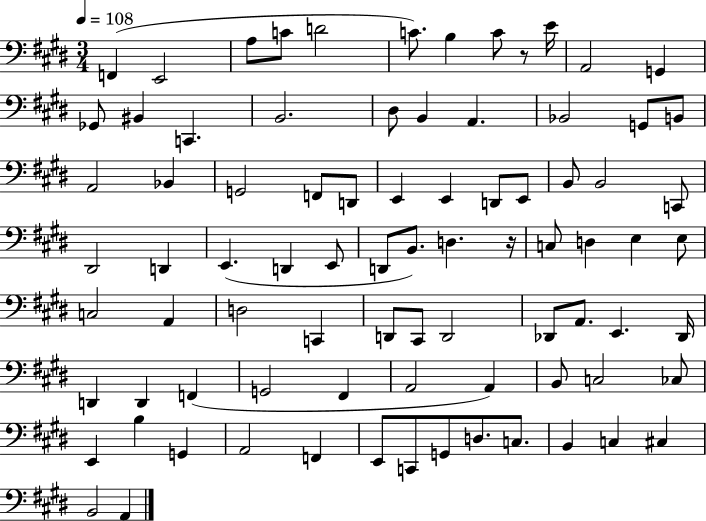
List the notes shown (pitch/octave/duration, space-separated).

F2/q E2/h A3/e C4/e D4/h C4/e. B3/q C4/e R/e E4/s A2/h G2/q Gb2/e B#2/q C2/q. B2/h. D#3/e B2/q A2/q. Bb2/h G2/e B2/e A2/h Bb2/q G2/h F2/e D2/e E2/q E2/q D2/e E2/e B2/e B2/h C2/e D#2/h D2/q E2/q. D2/q E2/e D2/e B2/e. D3/q. R/s C3/e D3/q E3/q E3/e C3/h A2/q D3/h C2/q D2/e C#2/e D2/h Db2/e A2/e. E2/q. Db2/s D2/q D2/q F2/q G2/h F#2/q A2/h A2/q B2/e C3/h Cb3/e E2/q B3/q G2/q A2/h F2/q E2/e C2/e G2/e D3/e. C3/e. B2/q C3/q C#3/q B2/h A2/q